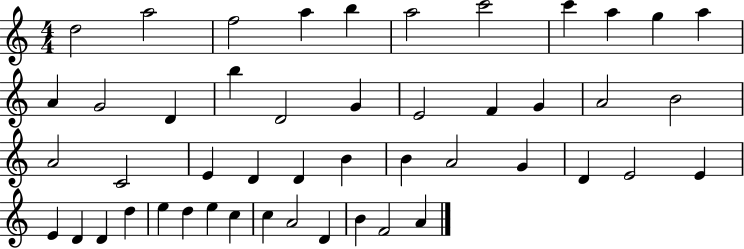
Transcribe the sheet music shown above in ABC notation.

X:1
T:
M:4/4
L:1/8
K:C
d4 a4 | f4 a2 b2 | a4 c'4 | c'2 a2 g2 a2 |
A2 G4 D2 | b2 D4 G2 | E4 F2 G2 | A4 B4 |
A4 C4 | E2 D2 D2 B2 | B2 A4 G2 | D2 E4 E2 |
E2 D2 D2 d2 | e2 d2 e2 c2 | c2 A4 D2 | B2 F4 A2 |]